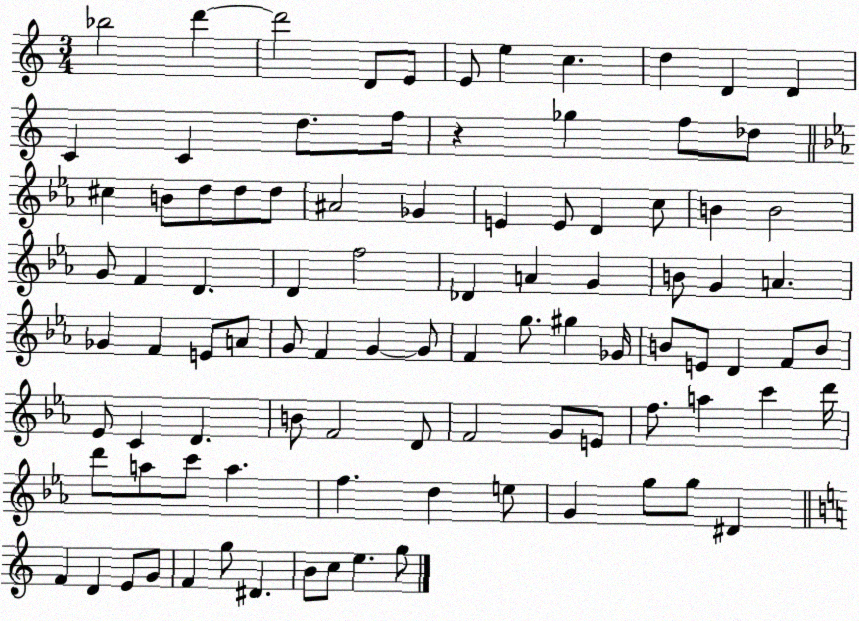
X:1
T:
M:3/4
L:1/8
K:C
_b4 d'2- | d'4 D E | E e2 c3 | d2 D2 D2 |
C2 C2 d3/2 f/2 | z2 _g2 f _d ||
K:Eb
^c2 =B d d d | ^A4 _G2 | =E2 =E D2 c | =B2 =B4 |
G F2 D3 | D2 f4 | _D2 =A2 G2 | =B G2 =A3 |
_G2 F2 =E =A | G F2 G2- G | F2 g3/2 ^g2 _G/2 | =B =E D2 F =B |
E C2 D3 | =B F4 D | F4 G =E | f3/2 =a2 c'2 d'/2 |
d' =a c' =a3 | f3 d2 =e | G2 g g ^D2 ||
K:C
F2 D2 E G | F2 g ^D3 | B c e3 g |]